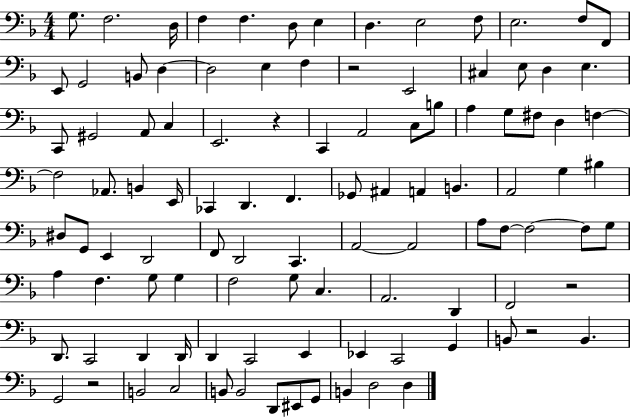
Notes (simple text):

G3/e. F3/h. D3/s F3/q F3/q. D3/e E3/q D3/q. E3/h F3/e E3/h. F3/e F2/e E2/e G2/h B2/e D3/q D3/h E3/q F3/q R/h E2/h C#3/q E3/e D3/q E3/q. C2/e G#2/h A2/e C3/q E2/h. R/q C2/q A2/h C3/e B3/e A3/q G3/e F#3/e D3/q F3/q F3/h Ab2/e. B2/q E2/s Cb2/q D2/q. F2/q. Gb2/e A#2/q A2/q B2/q. A2/h G3/q B#3/q D#3/e G2/e E2/q D2/h F2/e D2/h C2/q. A2/h A2/h A3/e F3/e F3/h F3/e G3/e A3/q F3/q. G3/e G3/q F3/h G3/e C3/q. A2/h. D2/q F2/h R/h D2/e. C2/h D2/q D2/s D2/q C2/h E2/q Eb2/q C2/h G2/q B2/e R/h B2/q. G2/h R/h B2/h C3/h B2/e B2/h D2/e E#2/e G2/e B2/q D3/h D3/q